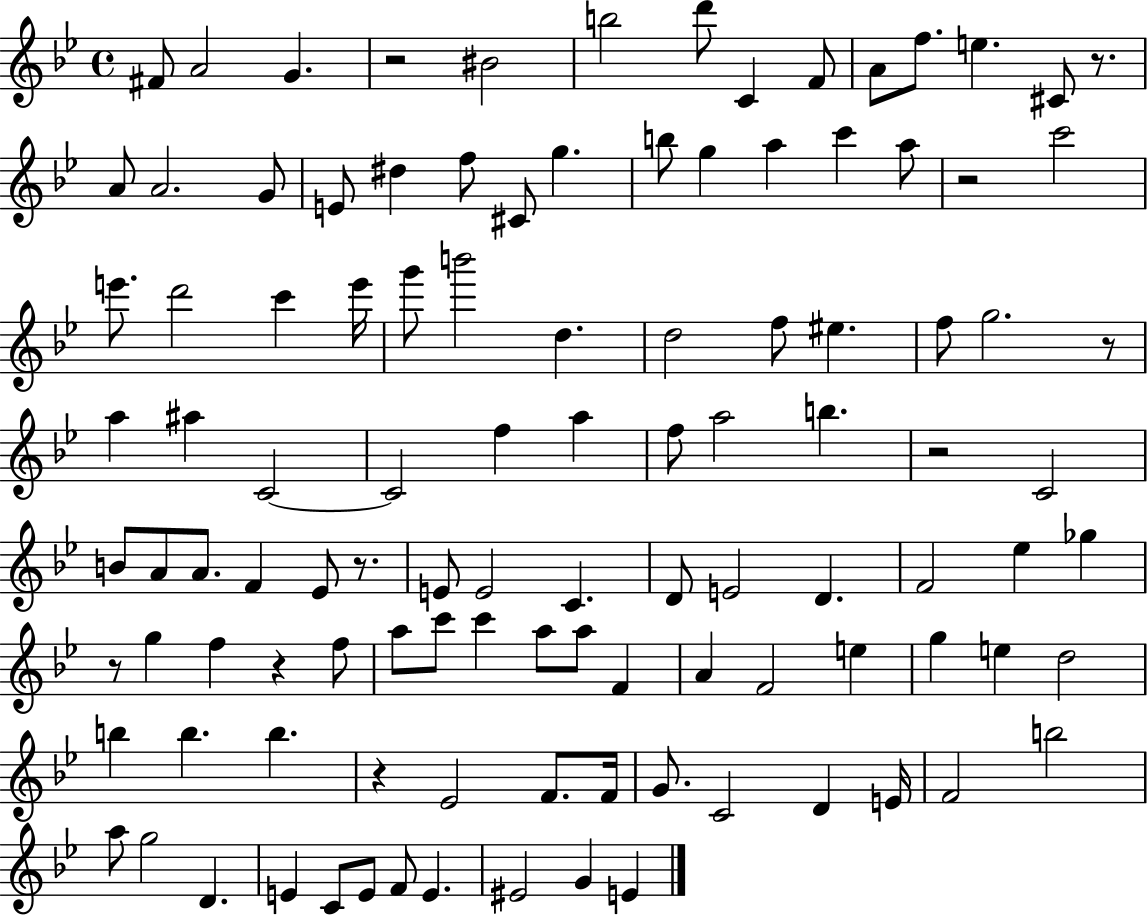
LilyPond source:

{
  \clef treble
  \time 4/4
  \defaultTimeSignature
  \key bes \major
  fis'8 a'2 g'4. | r2 bis'2 | b''2 d'''8 c'4 f'8 | a'8 f''8. e''4. cis'8 r8. | \break a'8 a'2. g'8 | e'8 dis''4 f''8 cis'8 g''4. | b''8 g''4 a''4 c'''4 a''8 | r2 c'''2 | \break e'''8. d'''2 c'''4 e'''16 | g'''8 b'''2 d''4. | d''2 f''8 eis''4. | f''8 g''2. r8 | \break a''4 ais''4 c'2~ | c'2 f''4 a''4 | f''8 a''2 b''4. | r2 c'2 | \break b'8 a'8 a'8. f'4 ees'8 r8. | e'8 e'2 c'4. | d'8 e'2 d'4. | f'2 ees''4 ges''4 | \break r8 g''4 f''4 r4 f''8 | a''8 c'''8 c'''4 a''8 a''8 f'4 | a'4 f'2 e''4 | g''4 e''4 d''2 | \break b''4 b''4. b''4. | r4 ees'2 f'8. f'16 | g'8. c'2 d'4 e'16 | f'2 b''2 | \break a''8 g''2 d'4. | e'4 c'8 e'8 f'8 e'4. | eis'2 g'4 e'4 | \bar "|."
}